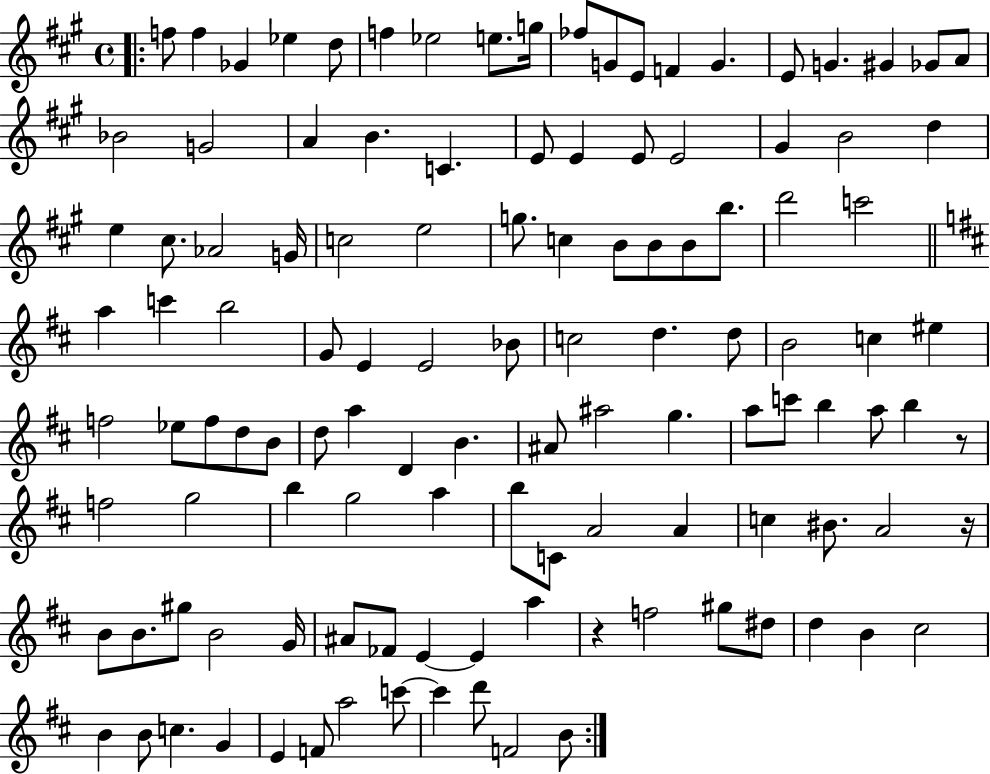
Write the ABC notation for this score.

X:1
T:
M:C
L:1/8
K:A
|: =f =f2 _G2 _e2 d | =f2 _e4 =e3/2 =g/2 | _f =G E =F2 =G3 | E =G3 ^G2 _G A |
_B4 =G4 | A2 B3 =C3 | E E2 E E4 | G2 B4 d2 |
e2 c3/2 _A4 =G/2 | =c4 e4 | =g3/2 =c2 B B B b3/2 | d'4 =c'4 ||
K:D
a2 =c'2 b4 | G E2 E4 _B | =c4 d3 d | B4 =c2 ^e2 |
=f4 _e =f d B | d a2 D2 B3 | ^A ^a4 g3 | a =c' b2 a b2 z |
=f4 g4 | b2 g4 a2 | b =C A4 A2 | =c2 ^B3/2 A4 z/2 |
B B3/2 ^g B4 =G/2 | ^A _F E2- E2 =a2 | z2 =f4 ^g ^d | d2 B2 c4 |
B2 B =c3 G2 | E2 =F a4 =c'- | =c'2 d' =F4 B :|